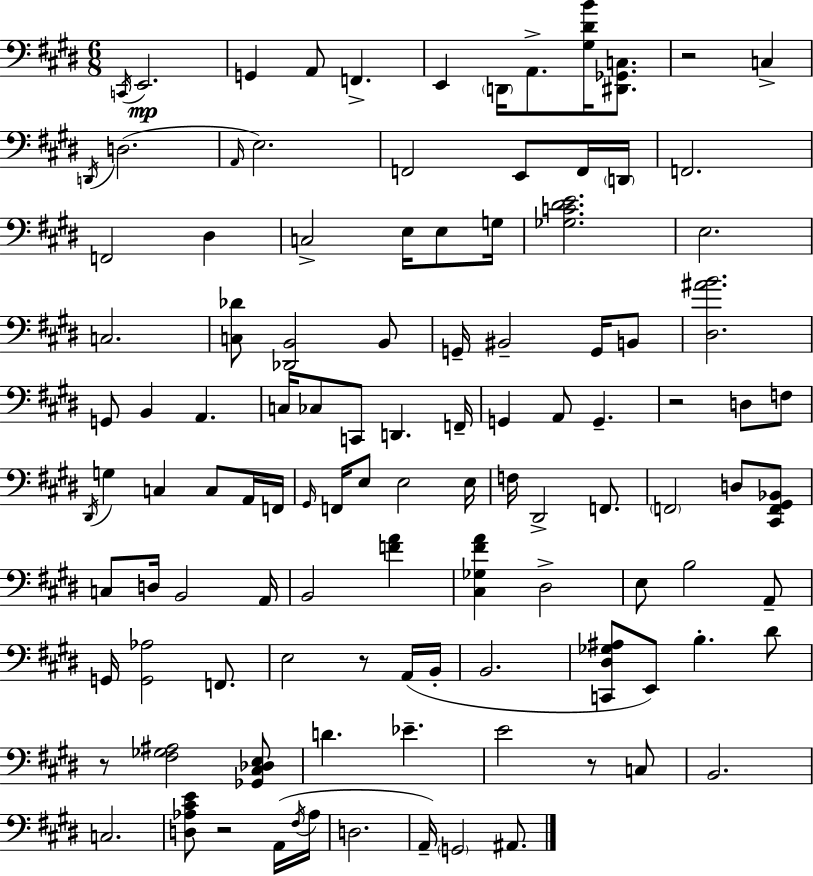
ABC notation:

X:1
T:
M:6/8
L:1/8
K:E clef=bass
{/=C,,/2} !mp!E,,6 | =G,,2 A,, !accent!=F,,3 | E,,2 =D,,/2 !accent!A,,3/2 [G,^DB]/2 [^D,,_G,,=C,]3/2 | z4 !accent!=C,2 |
{/=D,,/2} (=D,6 | {A,,/2} E,6) | =F,,4 E,, =F,,/2 =D,,/2 | =F,,6 |
=F,,4 D,2 | !accent!=C,4 E,/2 E, =G,/2 | [_G,=CDE]6 | E,6 |
=C,6 | [=C,_D] [_D,,B,,]4 B,, | !tenuto!=G,,/2 !tenuto!^B,,4 =G,,/2 =B,, | [D,^AB]6 |
=G,, B,,2 A,,3 | =C,/2 _C, =C,, =D,,3 !tenuto!=F,,/2 | =G,,2 A,, !tenuto!=G,,3 | z4 =D, =F, |
{/D,,/2} =G,2 =C,2 =C, A,,/2 =F,,/2 | {G,,/2} =F,,/2 E, E,4 E,/2 | =F,/2 !accent!D,,4 =F,,3/2 | =F,,4 =D, [C,,=F,,G,,_B,,] |
=C, =D,/2 B,,4 A,,/2 | B,,4 [=FA]2 | [C,_G,FA]2 !accent!D,4 | E, B,4 !tenuto!A,, |
=G,,/2 [=G,,_A,]4 =F,,3/2 | E,4 z (A,,/2 .B,,/2 | B,,6 | [=C,,D,_G,^A,] E,,) .B,3 D |
z [F,_G,^A,]4 [_G,,C,_D,E,] | =D3 !tenuto!_E3 | E4 z =C, | B,,6 |
=C,6 | [=D,_A,CE] z4 (=A,,/2 {/F,/2} _A,/2 | =D,6 | !tenuto!A,,/2) =G,,4 ^A,,3/2 |]